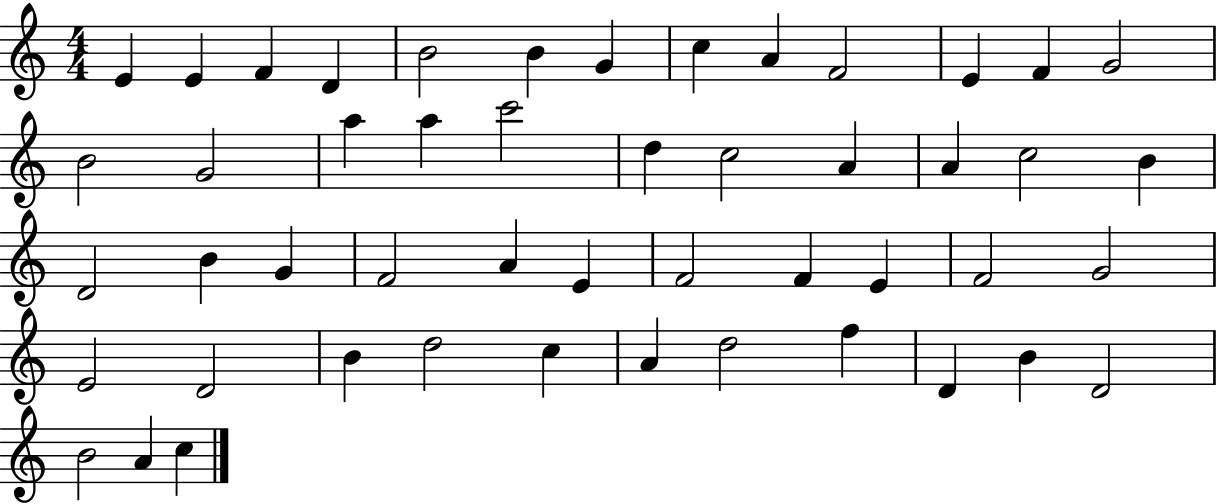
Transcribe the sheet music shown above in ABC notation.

X:1
T:
M:4/4
L:1/8
K:C
E2 E2 F2 D2 | B4 B2 G2 | c2 A2 F4 | E2 F2 G4 |
B4 G4 | a2 a2 c'4 | d2 c4 A2 | A2 c4 B2 |
D4 B2 G2 | F4 A2 E2 | F4 F2 E2 | F4 G4 |
E4 D4 | B2 d4 c2 | A2 d4 f2 | D2 B2 D4 |
B4 A2 c2 |]